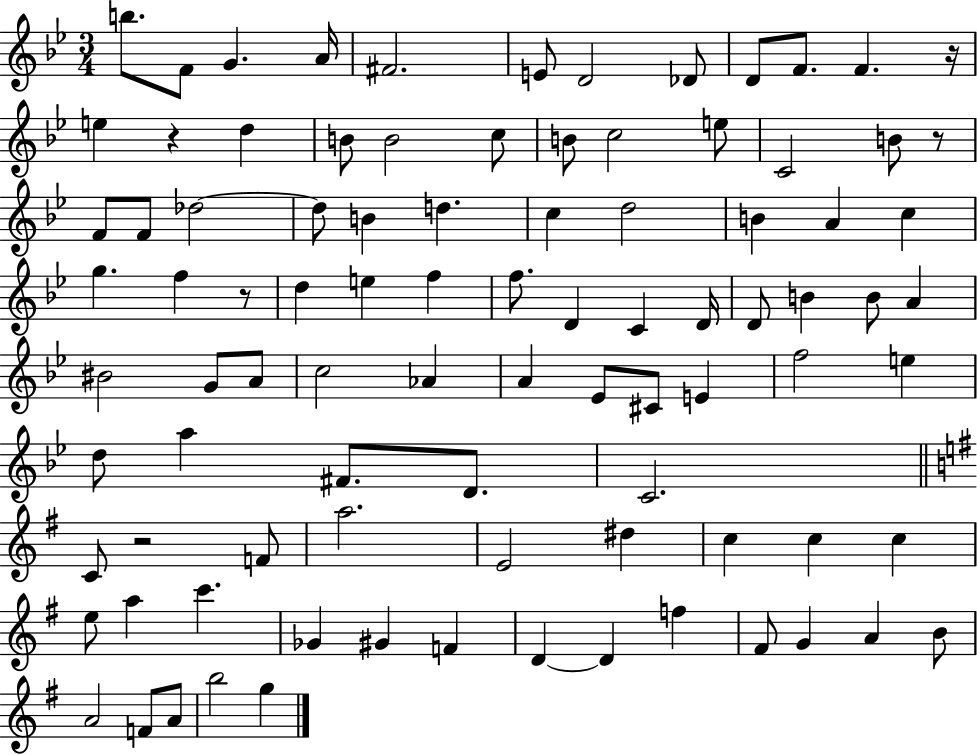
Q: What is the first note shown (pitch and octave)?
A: B5